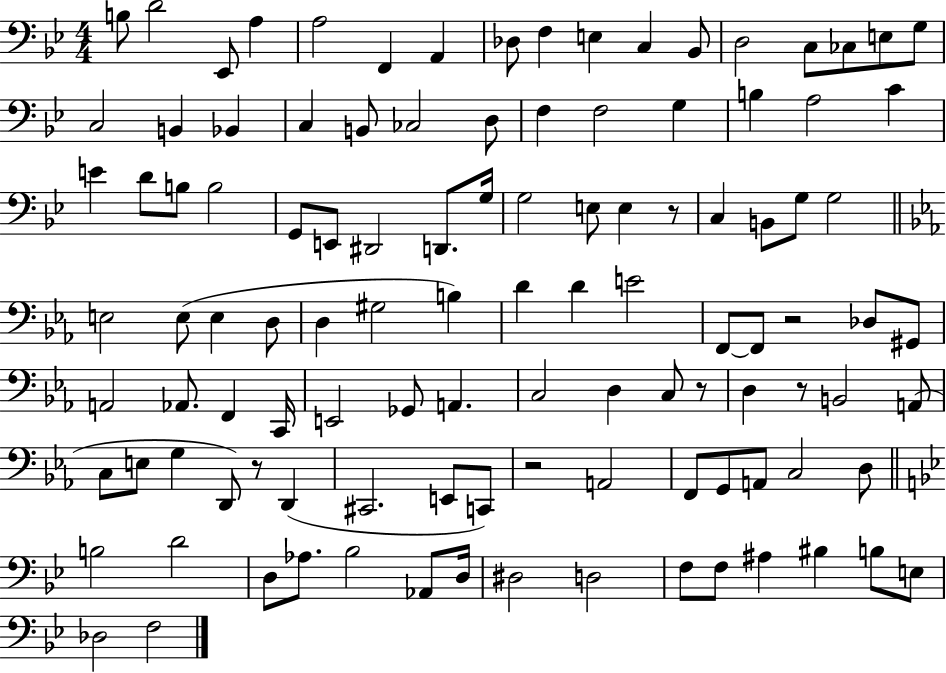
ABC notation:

X:1
T:
M:4/4
L:1/8
K:Bb clef=bass
=B, D4 E,, A,2 | A,4 F,,2 A,,2 | _D, F,2 =E,2 C,2 B,, | D,4 C, _C, =E, G, |
C,4 =B,,2 _B,,2 | C,2 =B,, _C,4 D, | F,2 F,4 G,2 | =B,2 A,4 C2 |
=E2 D =B, =B,4 | G,, =E,, ^D,,4 =D,,3/2 G,/2 | G,4 =E, =E,2 z | C,2 =B,, G, G,4 ||
K:Eb clef=bass
=E,4 (=E, =E,2 D, | D,2 ^G,4 =B,2) | D2 D2 =E4 | F,,- F,, z4 _D, ^G,, |
=A,,4 _A,,3/2 F,,2 C,,/2 | =E,,4 _G,, =A,,3 | C,4 D,2 C, z | D,2 z =B,,4 (=A,, |
C, =E, G,2 D,,) z (D,,2 | ^C,,6 =E,, =C,,) | z4 =A,,4 | F,, G,, =A,, C,4 D, ||
K:Gm clef=bass
=B,4 D4 | D, _A,3/2 B,4 _A,, D,/2 | ^D,4 =D,4 | F, F, ^A,2 ^B,2 =B, =E, |
_D,4 F,4 |]